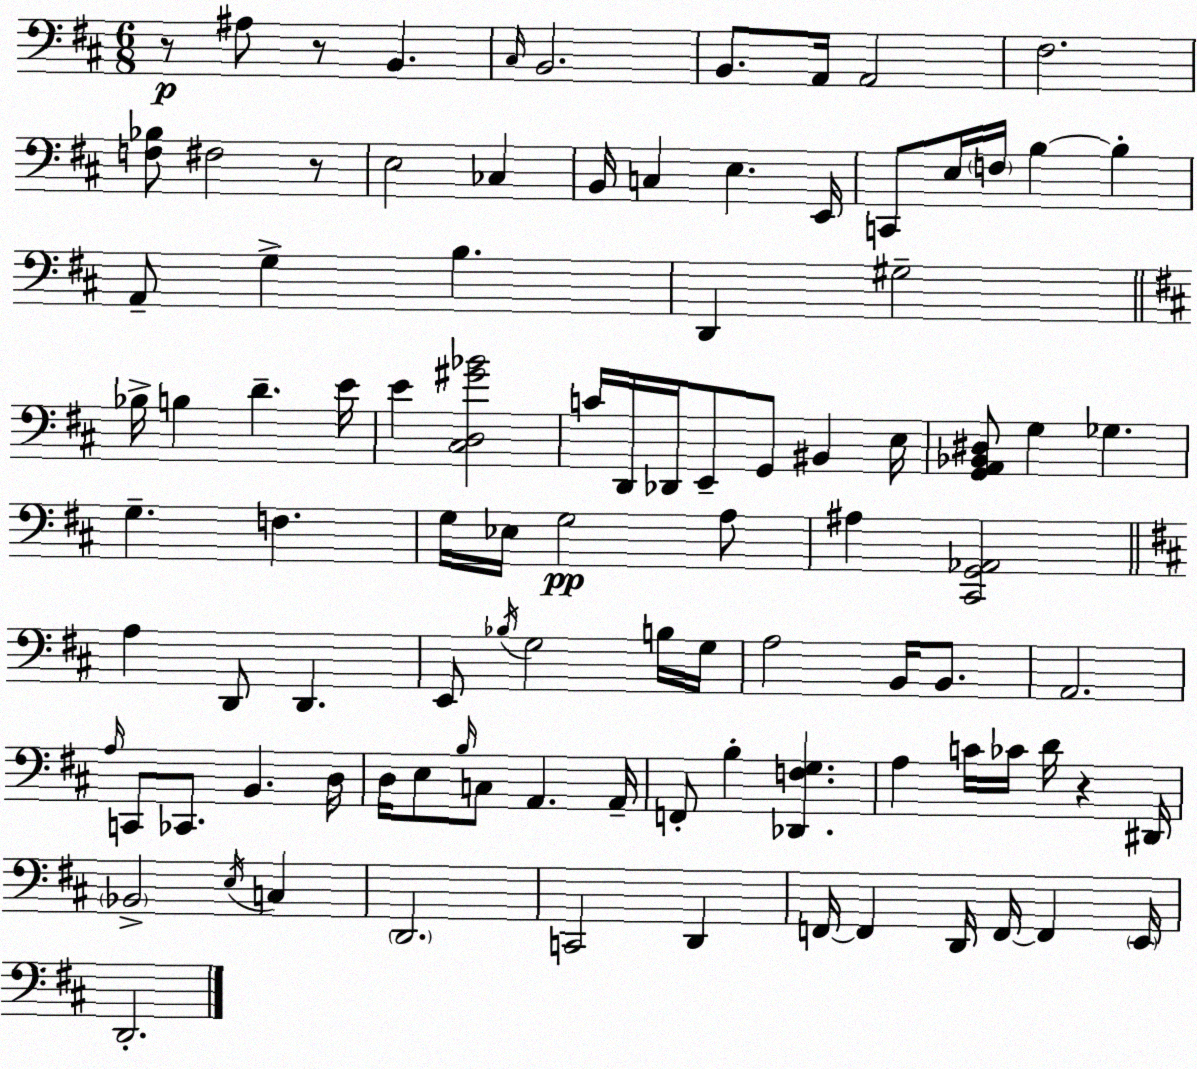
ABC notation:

X:1
T:
M:6/8
L:1/8
K:D clef=bass
!p!z ^A, z B,,3 | {C,/2} B,,6 | B,,3/2 A,,/2 A,,4 | F,6 |
[=F,_B,] ^F,4 z | E,4 _C,2 | B,,/2 =C,2 E,3 E,,/2 | =C,, E,/2 =F,/2 B,2- .B,2 |
!tenuto!A,, !accent!G,2 B,3 | D,,2 !tenuto!^G,4 ||
K:D clef=bass
!accent!_B,/2 =B,2 !tenuto!D3 E/2 | E2 [C,D,^G_B]4 | =C/2 D,,/2 _D,,/2 !tenuto!E,, G,, ^B,,2 E,/2 | [G,,A,,_B,,^D,] G,2 _G,3 |
!tenuto!G,3 =F,3 | G,/2 _E,/2 !pp!G,4 A, | ^A,2 [C,,G,,_A,,]4 ||
K:Bm clef=bass
A,2 D,, D,,3 | E,, {/_B,/2} G,4 =B,/2 G,/2 | A,4 B,,/2 B,,3/2 | A,,6 |
{A,/2} =C,, _C,,3/2 B,,3 D,/2 | D,/2 E, {B,/2} =C, A,,3 !tenuto!A,,/2 | .=F,, .B,2 [_D,,=F,G,]3 | A,2 =C/2 _C/2 D/2 z2 ^D,,/2 |
!accent!_B,,4 {/E,/2} =C,2 | D,,6 | =C,,4 D,,2 | =F,,/2- =F,,2 D,,/2 =F,,/2- =F,,2 E,,/2 |
.D,,6 |]